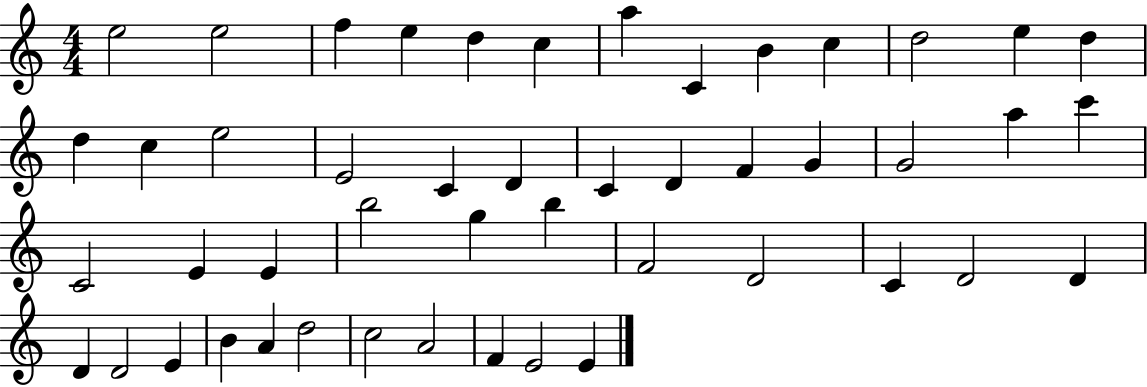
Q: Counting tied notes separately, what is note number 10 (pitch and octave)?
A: C5